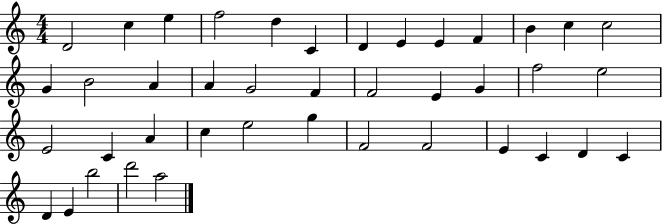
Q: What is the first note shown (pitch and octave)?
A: D4